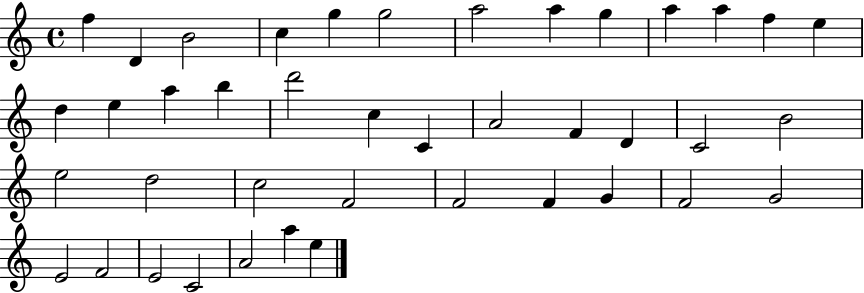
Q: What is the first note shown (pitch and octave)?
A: F5